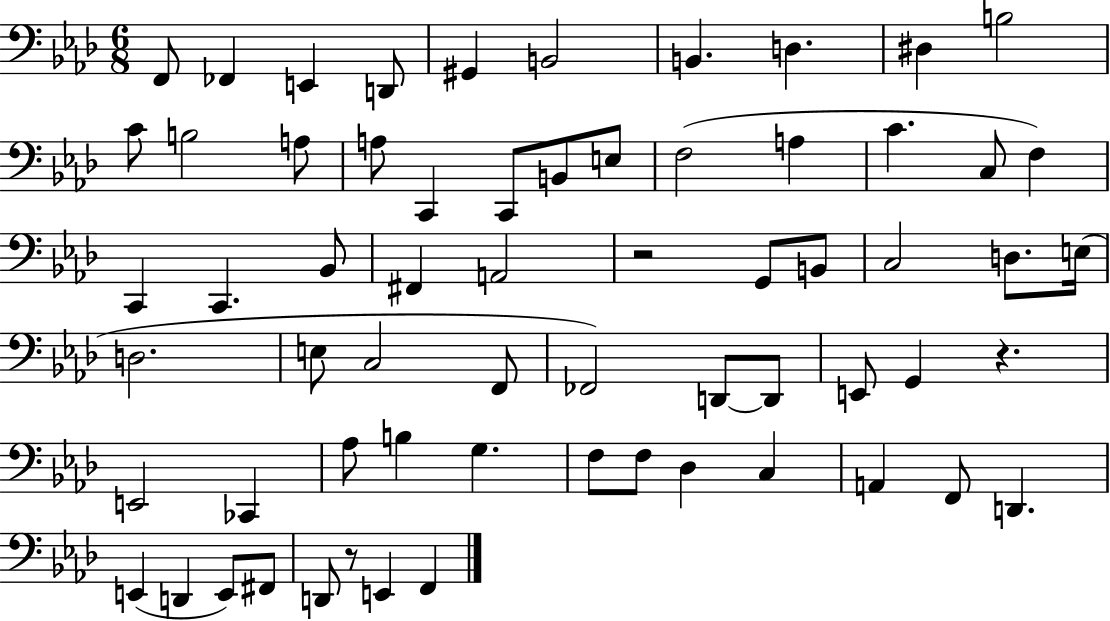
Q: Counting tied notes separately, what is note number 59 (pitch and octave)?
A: D2